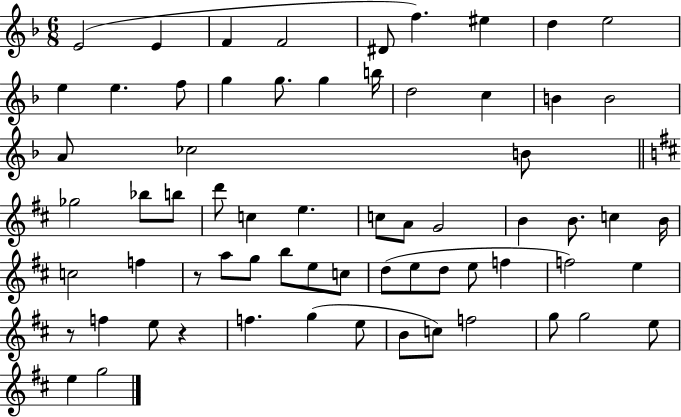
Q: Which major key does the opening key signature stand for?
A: F major